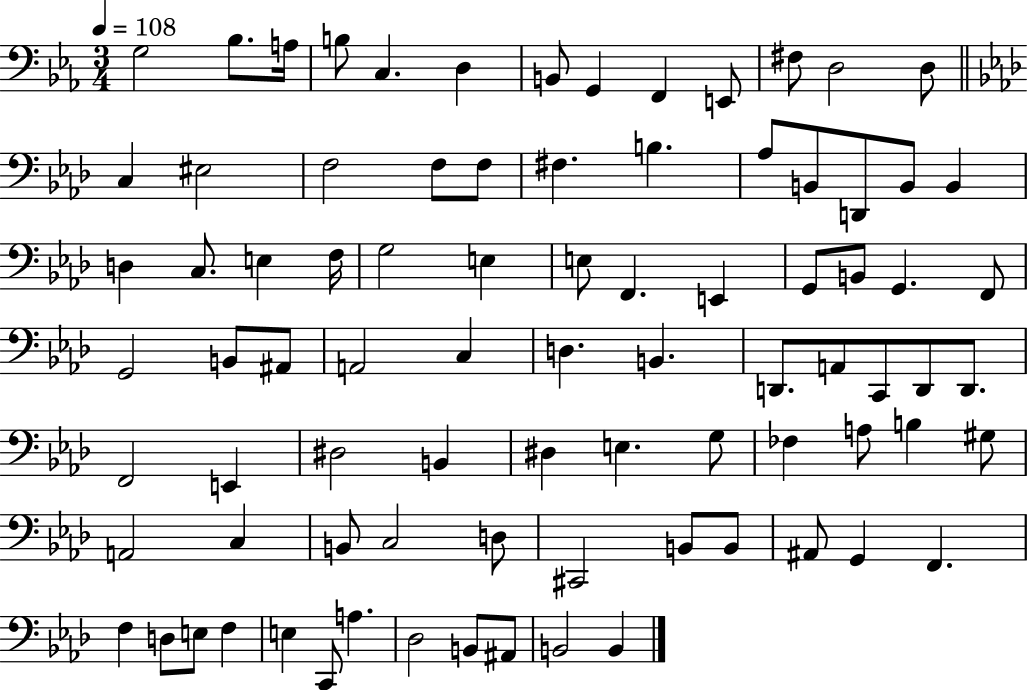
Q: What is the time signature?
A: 3/4